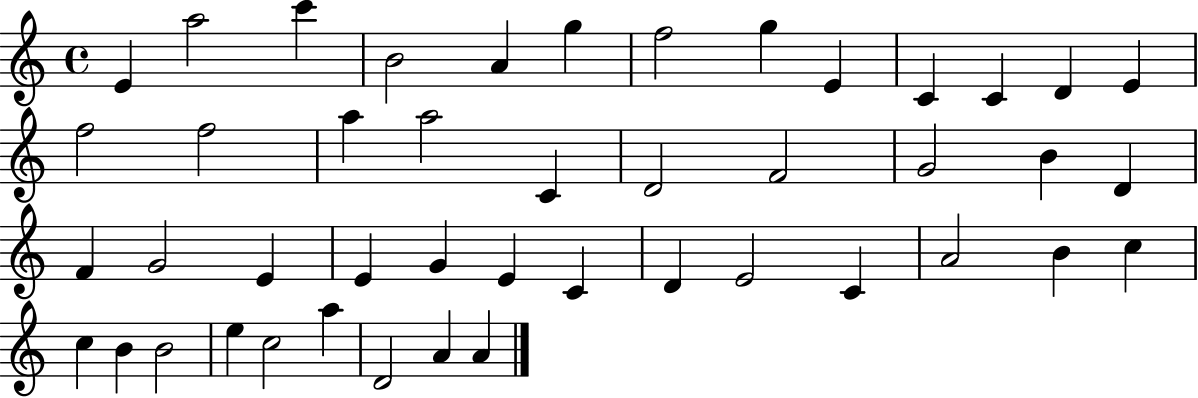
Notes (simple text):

E4/q A5/h C6/q B4/h A4/q G5/q F5/h G5/q E4/q C4/q C4/q D4/q E4/q F5/h F5/h A5/q A5/h C4/q D4/h F4/h G4/h B4/q D4/q F4/q G4/h E4/q E4/q G4/q E4/q C4/q D4/q E4/h C4/q A4/h B4/q C5/q C5/q B4/q B4/h E5/q C5/h A5/q D4/h A4/q A4/q